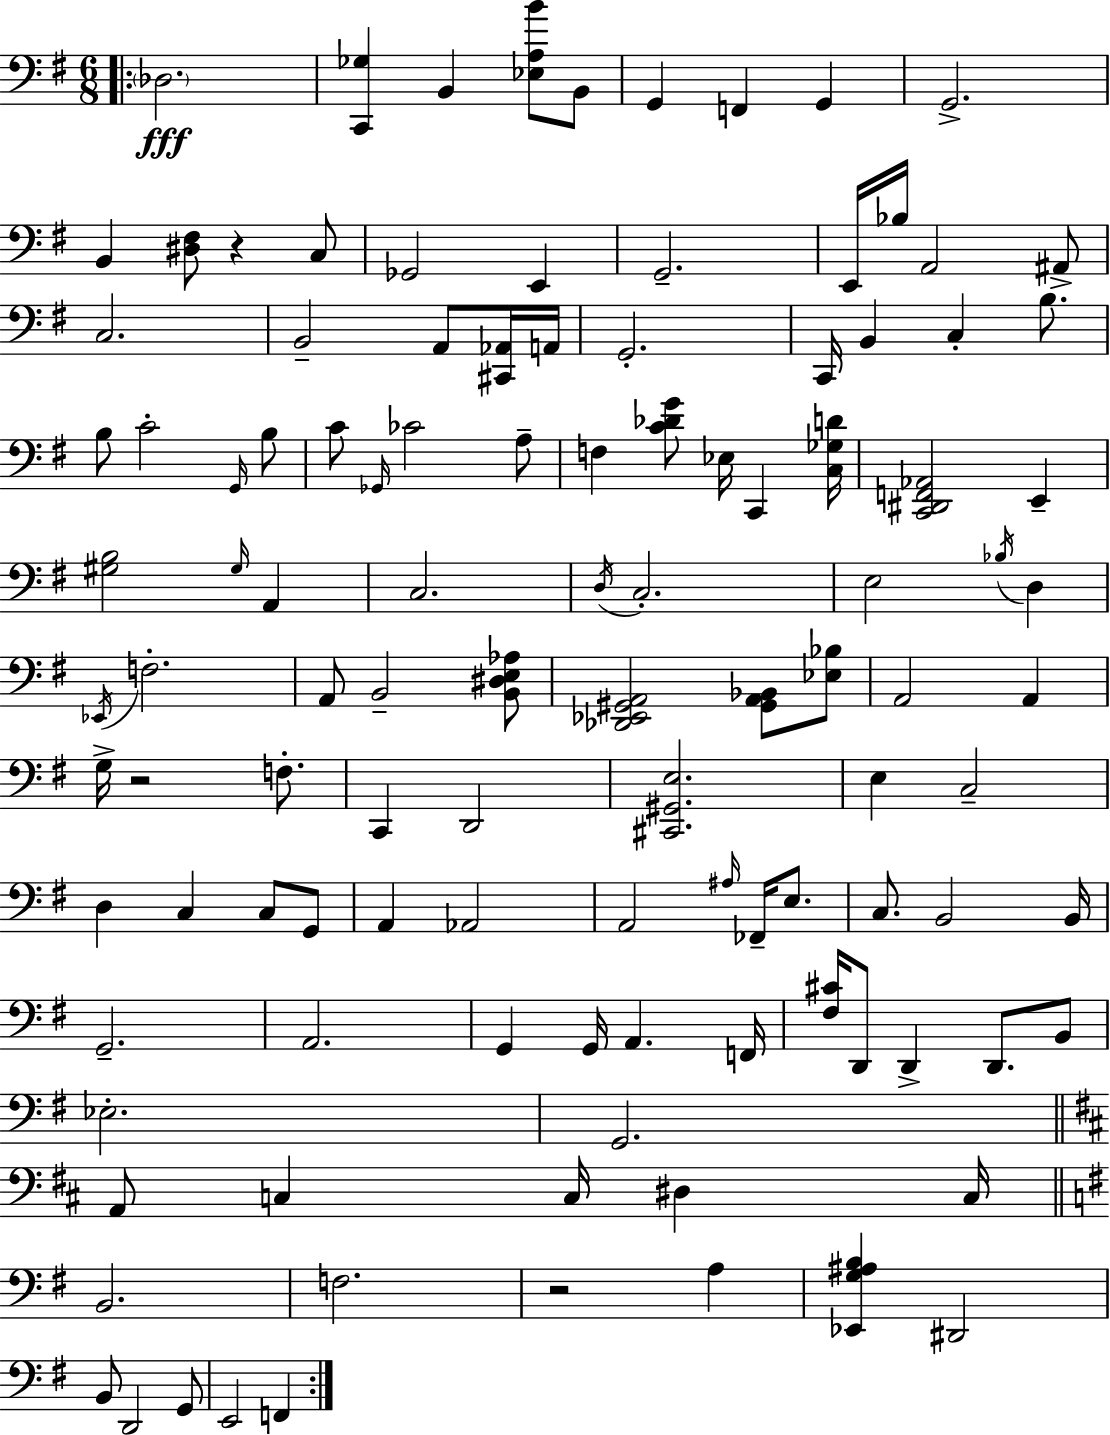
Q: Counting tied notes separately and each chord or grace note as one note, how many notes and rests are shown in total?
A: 114